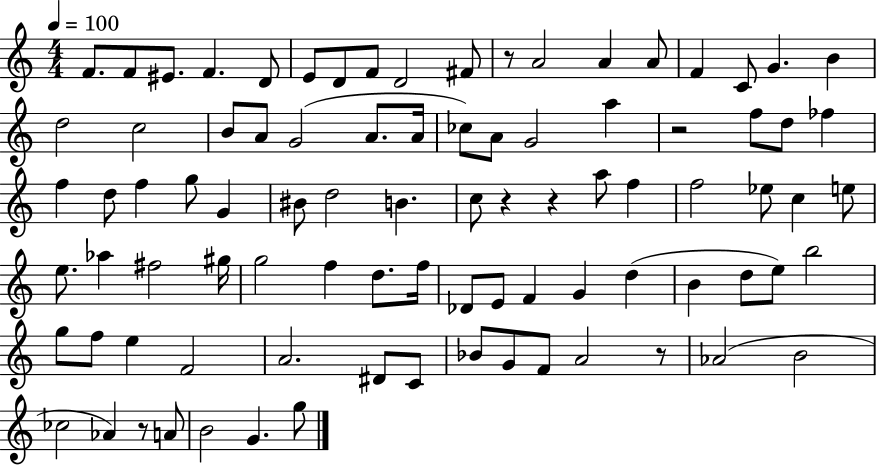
{
  \clef treble
  \numericTimeSignature
  \time 4/4
  \key c \major
  \tempo 4 = 100
  f'8. f'8 eis'8. f'4. d'8 | e'8 d'8 f'8 d'2 fis'8 | r8 a'2 a'4 a'8 | f'4 c'8 g'4. b'4 | \break d''2 c''2 | b'8 a'8 g'2( a'8. a'16 | ces''8) a'8 g'2 a''4 | r2 f''8 d''8 fes''4 | \break f''4 d''8 f''4 g''8 g'4 | bis'8 d''2 b'4. | c''8 r4 r4 a''8 f''4 | f''2 ees''8 c''4 e''8 | \break e''8. aes''4 fis''2 gis''16 | g''2 f''4 d''8. f''16 | des'8 e'8 f'4 g'4 d''4( | b'4 d''8 e''8) b''2 | \break g''8 f''8 e''4 f'2 | a'2. dis'8 c'8 | bes'8 g'8 f'8 a'2 r8 | aes'2( b'2 | \break ces''2 aes'4) r8 a'8 | b'2 g'4. g''8 | \bar "|."
}